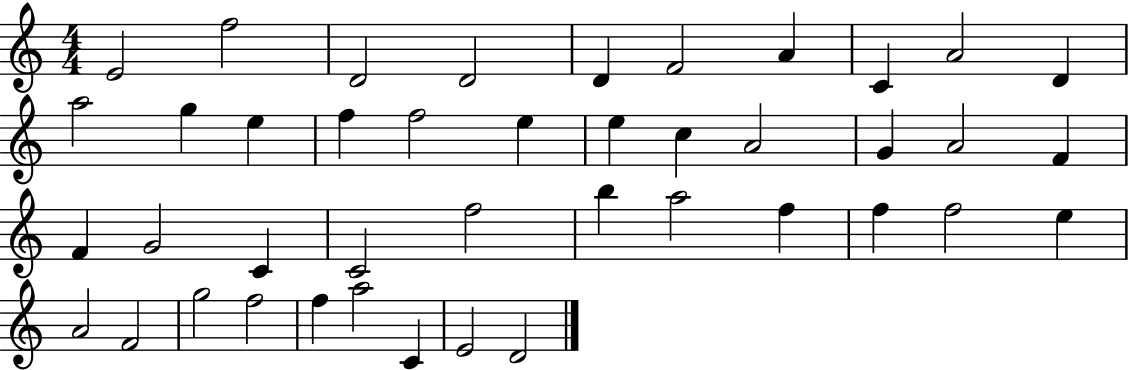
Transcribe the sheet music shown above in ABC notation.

X:1
T:
M:4/4
L:1/8
K:C
E4 f4 | D4 D4 | D2 F4 A2 | C2 A4 D2 |
a4 g2 e2 | f2 f4 e2 | e2 c2 A4 | G2 A4 F2 |
F2 G4 C2 | C4 f4 | b2 a4 f2 | f2 f4 e2 |
A4 F4 | g4 f4 | f2 a4 C2 | E4 D4 |]